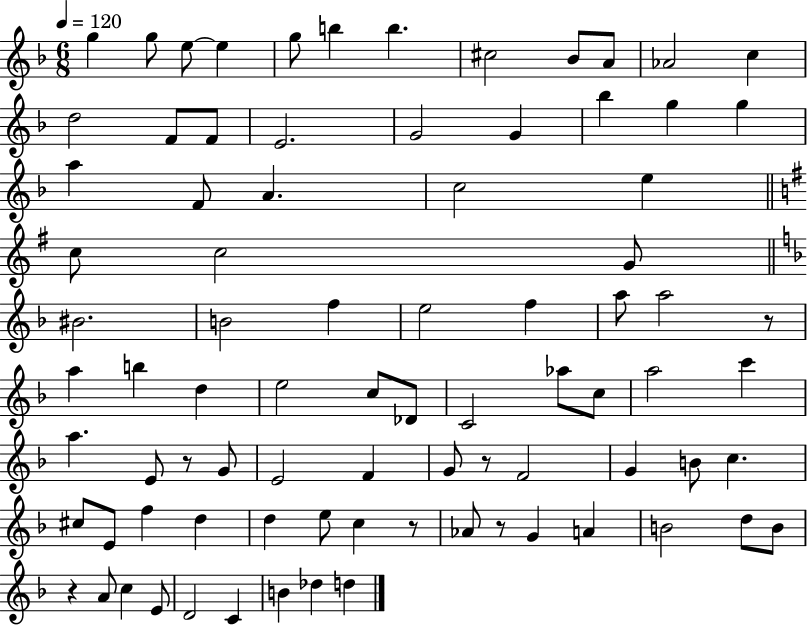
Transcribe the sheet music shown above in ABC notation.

X:1
T:
M:6/8
L:1/8
Q:1/4=120
K:F
g2 g e- e2 | g =b2 =b3 | ^c4 B A | _A4 c2 |
d4 F F | E6 | G4 G2 | b2 g2 g2 |
a2 F A3 | c4 e2 ||
K:G
c c4 G ||
K:F
^B6 | =B4 f2 | e4 f2 | a a4 z |
a2 =b2 d2 | e4 c _D | C4 _a c | a4 c'2 |
a3 E z G | E4 F2 | G z F4 | G2 =B c3 |
^c E f2 d2 | d2 e c2 z | _A z G2 =A2 | =B4 d =B |
z2 A c2 E | D4 C2 | =B2 _d2 =d2 |]